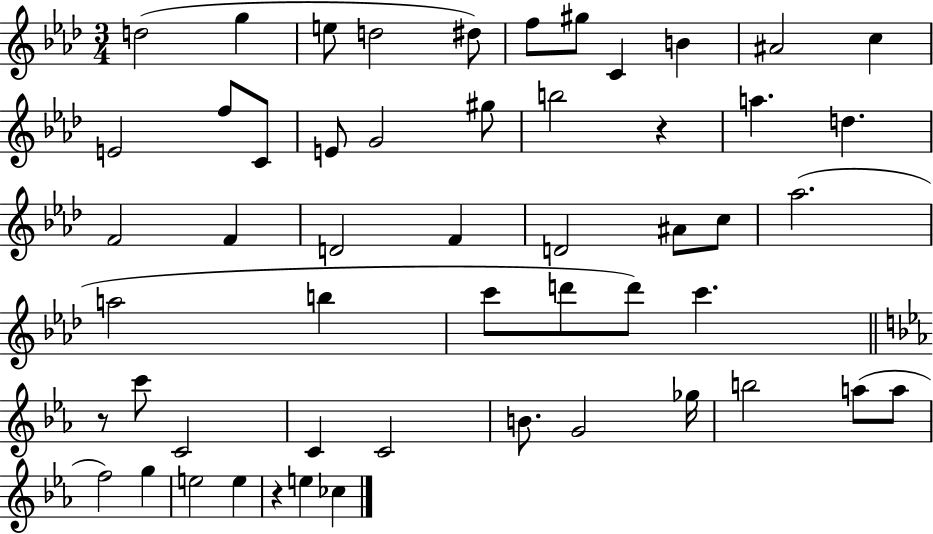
{
  \clef treble
  \numericTimeSignature
  \time 3/4
  \key aes \major
  d''2( g''4 | e''8 d''2 dis''8) | f''8 gis''8 c'4 b'4 | ais'2 c''4 | \break e'2 f''8 c'8 | e'8 g'2 gis''8 | b''2 r4 | a''4. d''4. | \break f'2 f'4 | d'2 f'4 | d'2 ais'8 c''8 | aes''2.( | \break a''2 b''4 | c'''8 d'''8 d'''8) c'''4. | \bar "||" \break \key ees \major r8 c'''8 c'2 | c'4 c'2 | b'8. g'2 ges''16 | b''2 a''8( a''8 | \break f''2) g''4 | e''2 e''4 | r4 e''4 ces''4 | \bar "|."
}